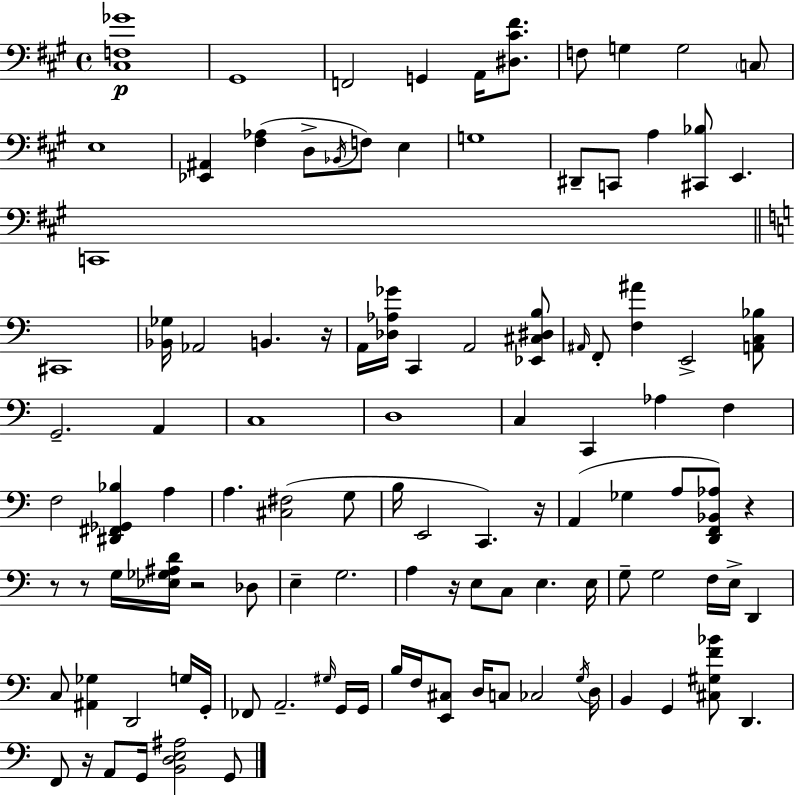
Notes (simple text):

[C#3,F3,Gb4]/w G#2/w F2/h G2/q A2/s [D#3,C#4,F#4]/e. F3/e G3/q G3/h C3/e E3/w [Eb2,A#2]/q [F#3,Ab3]/q D3/e {Bb2/s} F3/e E3/q G3/w D#2/e C2/e A3/q [C#2,Bb3]/e E2/q. C2/w C#2/w [Bb2,Gb3]/s Ab2/h B2/q. R/s A2/s [Db3,Ab3,Gb4]/s C2/q A2/h [Eb2,C#3,D#3,B3]/e {A#2/s} F2/e [F3,A#4]/q E2/h [A2,C3,Bb3]/e G2/h. A2/q C3/w D3/w C3/q C2/q Ab3/q F3/q F3/h [D#2,F#2,Gb2,Bb3]/q A3/q A3/q. [C#3,F#3]/h G3/e B3/s E2/h C2/q. R/s A2/q Gb3/q A3/e [D2,F2,Bb2,Ab3]/e R/q R/e R/e G3/s [Eb3,Gb3,A#3,D4]/s R/h Db3/e E3/q G3/h. A3/q R/s E3/e C3/e E3/q. E3/s G3/e G3/h F3/s E3/s D2/q C3/e [A#2,Gb3]/q D2/h G3/s G2/s Fb2/e A2/h. {G#3/s} G2/s G2/s B3/s F3/s [E2,C#3]/e D3/s C3/e Cb3/h {G3/s} D3/s B2/q G2/q [C#3,G#3,F4,Bb4]/e D2/q. F2/e R/s A2/e G2/s [B2,D3,E3,A#3]/h G2/e